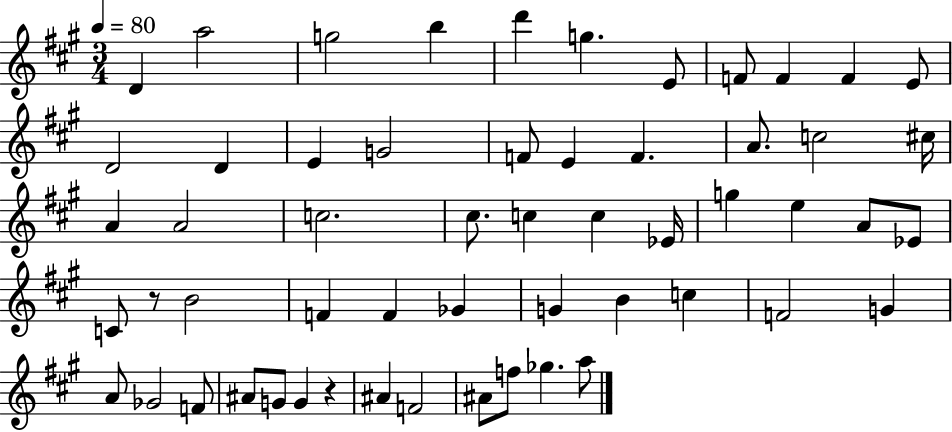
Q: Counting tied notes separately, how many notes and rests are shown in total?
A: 56